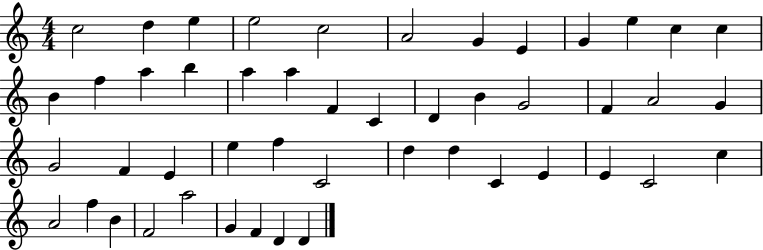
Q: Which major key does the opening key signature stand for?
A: C major